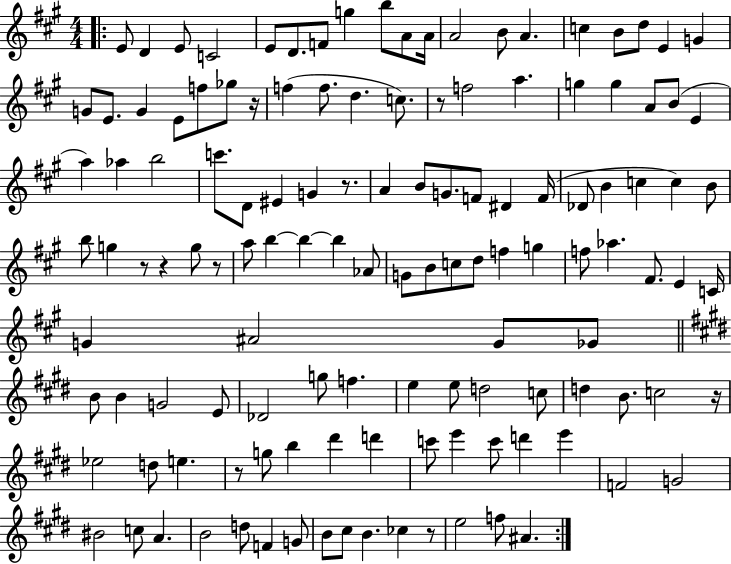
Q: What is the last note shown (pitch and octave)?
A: A#4